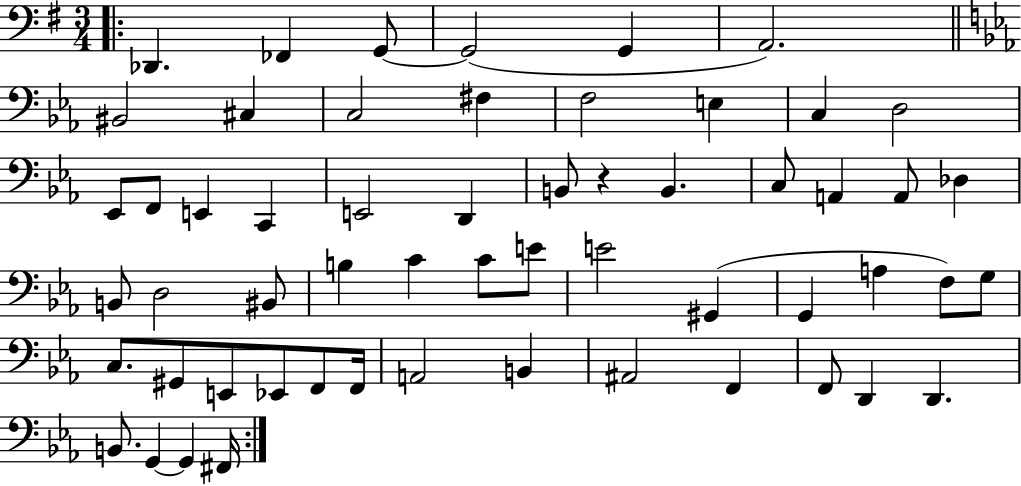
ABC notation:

X:1
T:
M:3/4
L:1/8
K:G clef=bass
|: _D,,3 _F,,2 G,,- | (G,,4 G,,2 | A,,6) ||
K:Cm clef=bass
^B,,4 ^C,2 | C,4 ^F,2 | F,4 =E,2 | C,2 D,4 |
E,, F,, =E,,2 C,,2 | =E,,4 D,,2 | =B,, z2 =B,,3 | C, =A,,2 =A,, _D,2 |
=B,, D,4 ^B,, | =B,2 C2 C =E | =E4 (^G,,2 | G,,2 =A,2 F,) G, |
C,3/2 ^G,, =E,, _E,, F,, F,,/2 | =A,,4 =B,,2 | ^A,,4 F,,2 | F,, D,,2 D,,3 |
=B,,3/2 G,,2- G,,2 ^F,,/2 :|